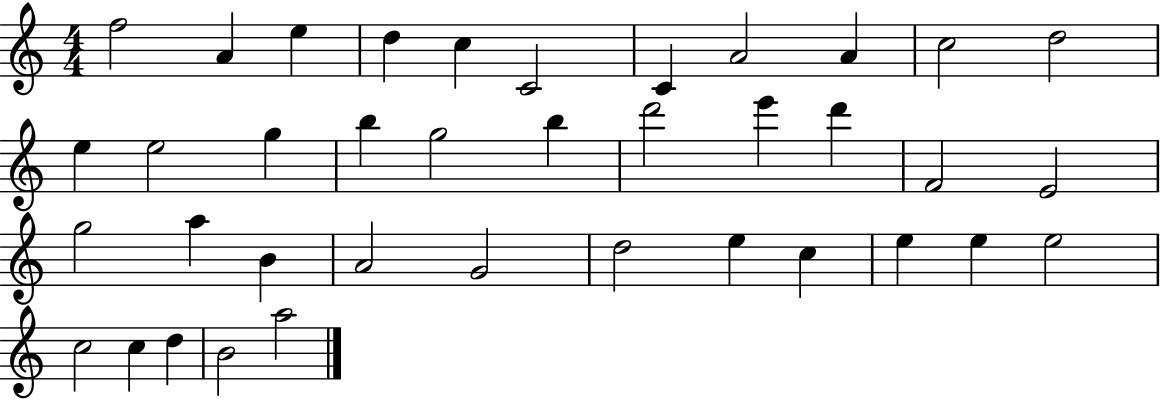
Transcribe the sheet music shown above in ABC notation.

X:1
T:
M:4/4
L:1/8
K:C
f4 A2 e2 | d2 c2 C4 | C2 A4 A2 | c4 d4 |
e2 e4 g2 | b2 g4 b2 | d'4 e'2 d'2 | F4 E4 |
g4 a2 B2 | A4 G4 | d4 e2 c2 | e2 e2 e4 |
c4 c2 d2 | B4 a4 |]